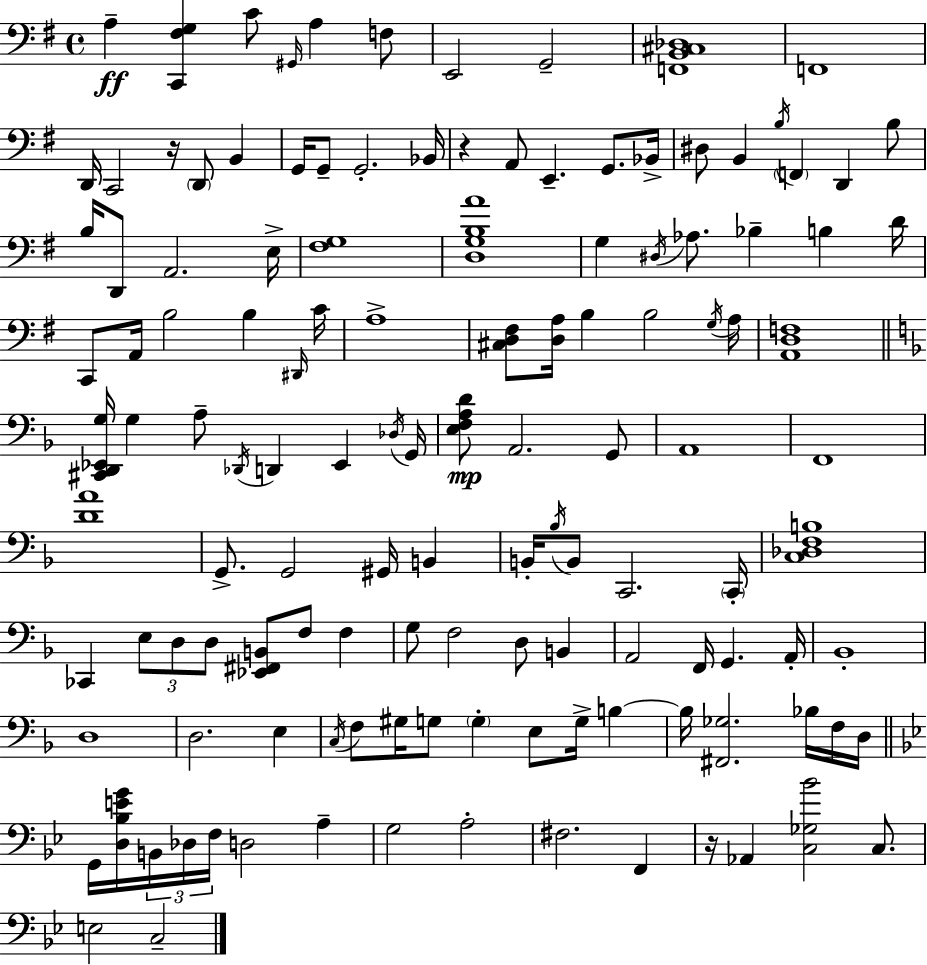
A3/q [C2,F#3,G3]/q C4/e {G#2/s} A3/q F3/e E2/h G2/h [F2,B2,C#3,Db3]/w F2/w D2/s C2/h R/s D2/e B2/q G2/s G2/e G2/h. Bb2/s R/q A2/e E2/q. G2/e. Bb2/s D#3/e B2/q {B3/s} F2/q D2/q B3/e B3/s D2/e A2/h. E3/s [F#3,G3]/w [D3,G3,B3,A4]/w G3/q {D#3/s} Ab3/e. Bb3/q B3/q D4/s C2/e A2/s B3/h B3/q {D#2/s} C4/s A3/w [C#3,D3,F#3]/e [D3,A3]/s B3/q B3/h {G3/s} A3/s [A2,D3,F3]/w [C#2,D2,Eb2,G3]/s G3/q A3/e {Db2/s} D2/q Eb2/q {Db3/s} G2/s [E3,F3,A3,D4]/e A2/h. G2/e A2/w F2/w [D4,A4]/w G2/e. G2/h G#2/s B2/q B2/s {Bb3/s} B2/e C2/h. C2/s [C3,Db3,F3,B3]/w Cb2/q 3(E3/e D3/e D3/e) [Eb2,F#2,B2]/e F3/e F3/q G3/e F3/h D3/e B2/q A2/h F2/s G2/q. A2/s Bb2/w D3/w D3/h. E3/q {C3/s} F3/e G#3/s G3/e G3/q E3/e G3/s B3/q B3/s [F#2,Gb3]/h. Bb3/s F3/s D3/s G2/s [D3,Bb3,E4,G4]/s 3(B2/s Db3/s F3/s) D3/h A3/q G3/h A3/h F#3/h. F2/q R/s Ab2/q [C3,Gb3,Bb4]/h C3/e. E3/h C3/h